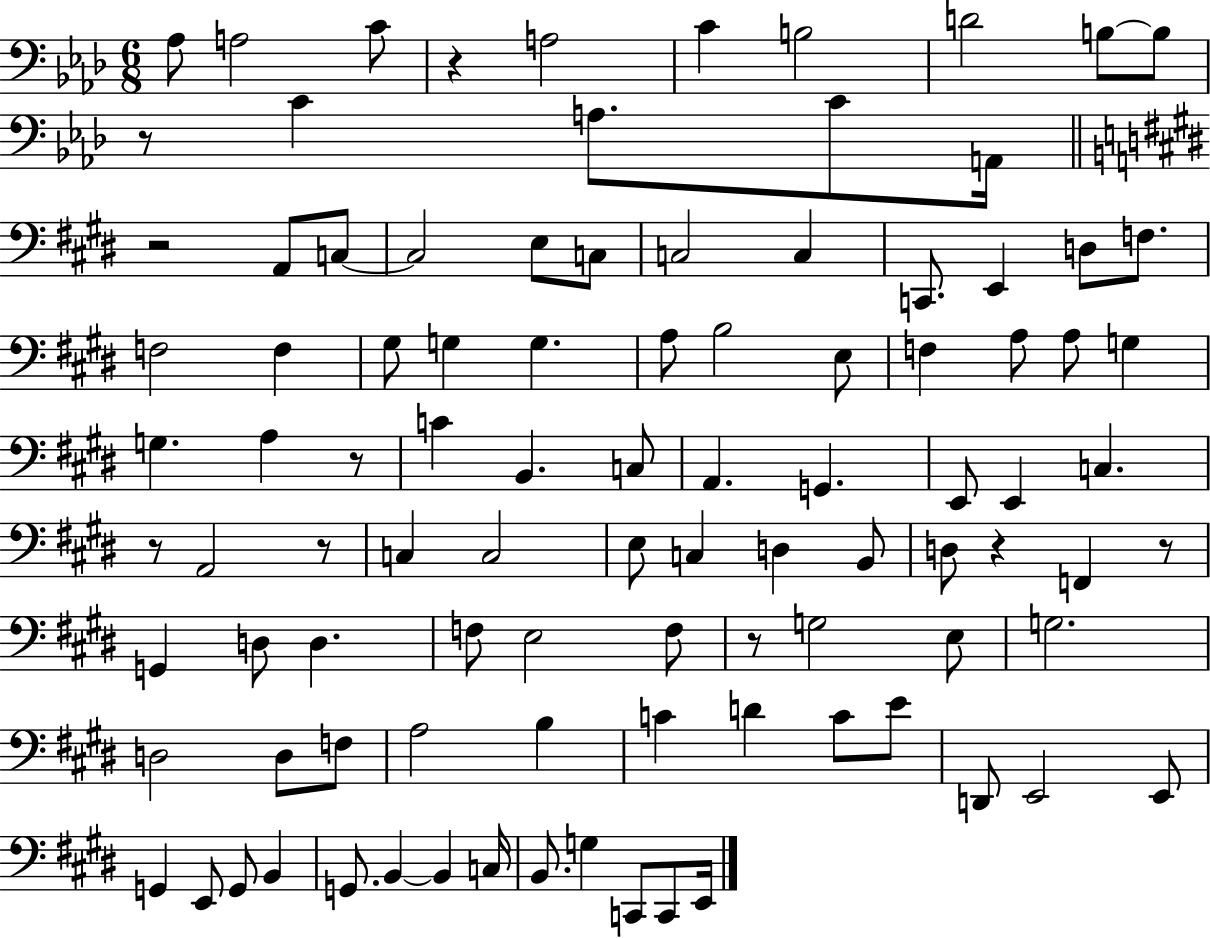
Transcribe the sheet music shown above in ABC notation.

X:1
T:
M:6/8
L:1/8
K:Ab clef=bass
A, =A,4 C | z2 =A,4 | C2 =B,4 | =D4 =B,- =B, |
z C2 =A,3/2 C =A,,/2 ||
K:E clef=bass
z4 A,, =C,- | =C,4 E, =C, | =C,4 =C,2 | =C,,3/2 E,,2 =D, =F,3/2 |
=F,4 =F,2 | G, =G,2 =G,3 | A, B,4 E, | =F,2 A, A, =G,2 |
=G,3 A,2 z | =C2 B,,3 =C, | A,,3 =G,,3 | E,, E,,2 =C,3 |
z A,,4 z | =C,2 =C,4 | E, =C,2 =D,2 B,, | =D, z2 =F,,2 z |
=G,,2 =D, =D,3 | =F, E,4 =F, | z =G,4 E, | =G,6 |
=D,4 =D, =F, | A,4 B,2 | =C2 =D2 =C E | =D,, E,,4 E,, |
=G,,2 E,, =G,, B,,2 | =G,,3/2 B,,2- B,,2 =C,/2 | B,,3/2 =G,2 =C,, =C,, E,,/2 |]